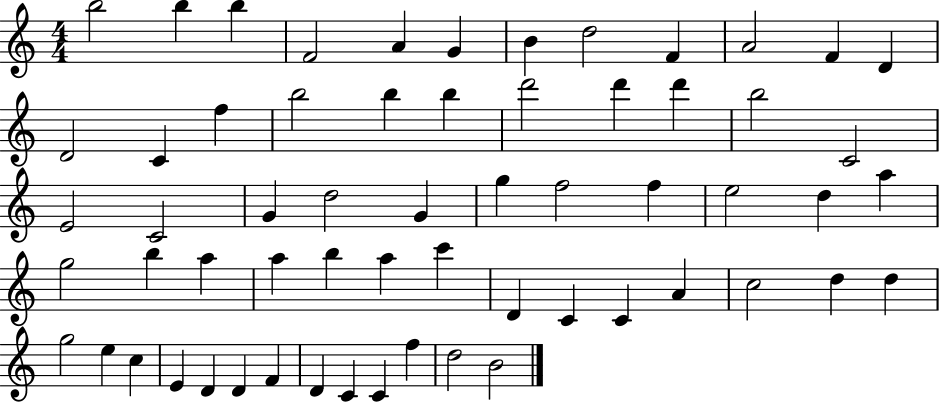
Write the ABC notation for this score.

X:1
T:
M:4/4
L:1/8
K:C
b4 b2 b2 | F4 A2 G2 | B2 d4 F2 | A4 F2 D2 |
D4 C2 f2 | b4 b2 b2 | d'4 d'2 d'2 | b4 C4 |
E4 C4 | G2 d4 G2 | g2 f4 f2 | e4 d2 a2 |
g4 b2 a2 | a2 b2 a2 c'2 | D2 C2 C2 A2 | c4 d2 d2 |
g4 e2 c2 | E2 D2 D2 F2 | D2 C2 C2 f2 | d4 B4 |]